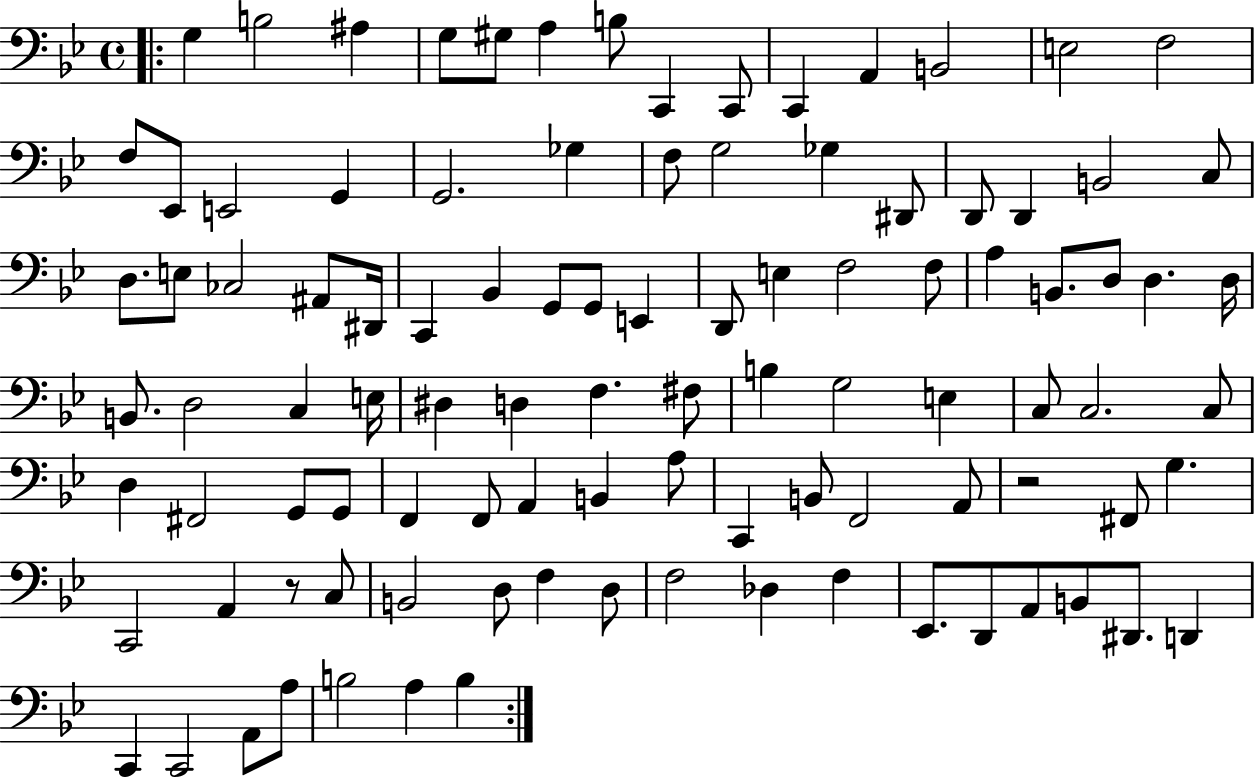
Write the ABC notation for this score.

X:1
T:
M:C
L:1/8
K:Bb clef=bass
|: G,2 =B,4 ^A,2 | G, ^G, A,2 =B, C,,2 C,, | C,,2 A,,2 =B,,4 | =E,4 F,4 |
F, E,, =E,,4 G,,2 | G,,6 _G,2 | F, G,4 _G,2 ^D,, | D,, D,,2 =B,,4 C, |
D,3/2 =E, _C,4 ^A,, ^D,,/2 | C,,2 B,,2 G,, G,, =E,,2 | D,, =E,2 F,4 F, | A,2 =B,,3/2 D, D,3 D,/2 |
=B,,3/2 D,4 C,2 =E,/2 | ^D,2 =D,2 F,3 ^F, | =B,2 G,4 =E,2 | C, C,6 C, |
D,2 ^F,,4 G,, G,, | F,,2 F,, A,,2 =B,,2 A, | C,,2 =B,, F,,4 A,, | z4 ^F,, G,3 |
C,,4 A,,2 z C, | =B,,4 D, F,2 D, | F,4 _D,2 F,2 | E,,3/2 D,, A,, =B,, ^D,,3/2 =D,,2 |
C,,2 C,,4 A,, A, | =B,4 A,2 =B,2 :|